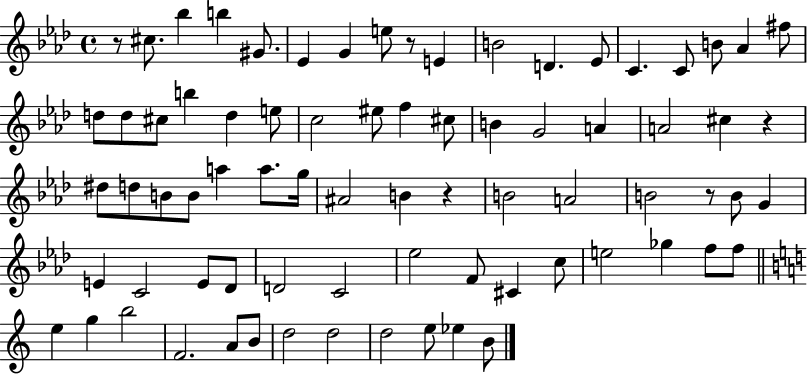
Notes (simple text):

R/e C#5/e. Bb5/q B5/q G#4/e. Eb4/q G4/q E5/e R/e E4/q B4/h D4/q. Eb4/e C4/q. C4/e B4/e Ab4/q F#5/e D5/e D5/e C#5/e B5/q D5/q E5/e C5/h E#5/e F5/q C#5/e B4/q G4/h A4/q A4/h C#5/q R/q D#5/e D5/e B4/e B4/e A5/q A5/e. G5/s A#4/h B4/q R/q B4/h A4/h B4/h R/e B4/e G4/q E4/q C4/h E4/e Db4/e D4/h C4/h Eb5/h F4/e C#4/q C5/e E5/h Gb5/q F5/e F5/e E5/q G5/q B5/h F4/h. A4/e B4/e D5/h D5/h D5/h E5/e Eb5/q B4/e